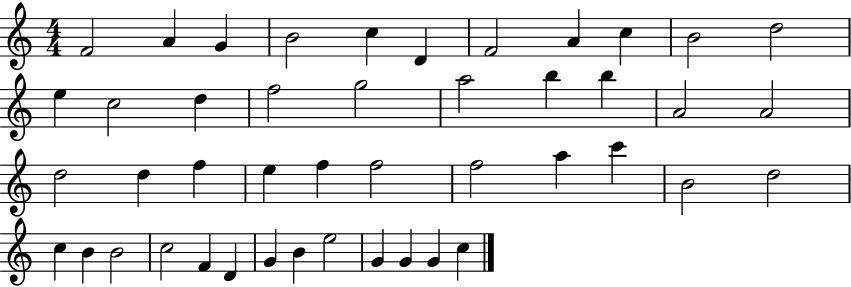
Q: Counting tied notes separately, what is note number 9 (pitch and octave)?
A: C5